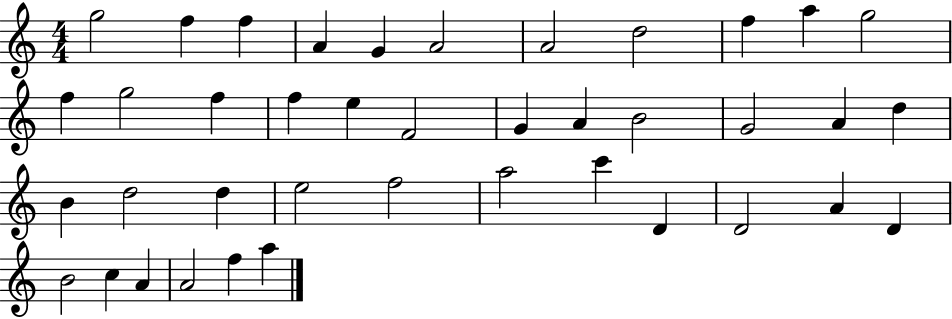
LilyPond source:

{
  \clef treble
  \numericTimeSignature
  \time 4/4
  \key c \major
  g''2 f''4 f''4 | a'4 g'4 a'2 | a'2 d''2 | f''4 a''4 g''2 | \break f''4 g''2 f''4 | f''4 e''4 f'2 | g'4 a'4 b'2 | g'2 a'4 d''4 | \break b'4 d''2 d''4 | e''2 f''2 | a''2 c'''4 d'4 | d'2 a'4 d'4 | \break b'2 c''4 a'4 | a'2 f''4 a''4 | \bar "|."
}